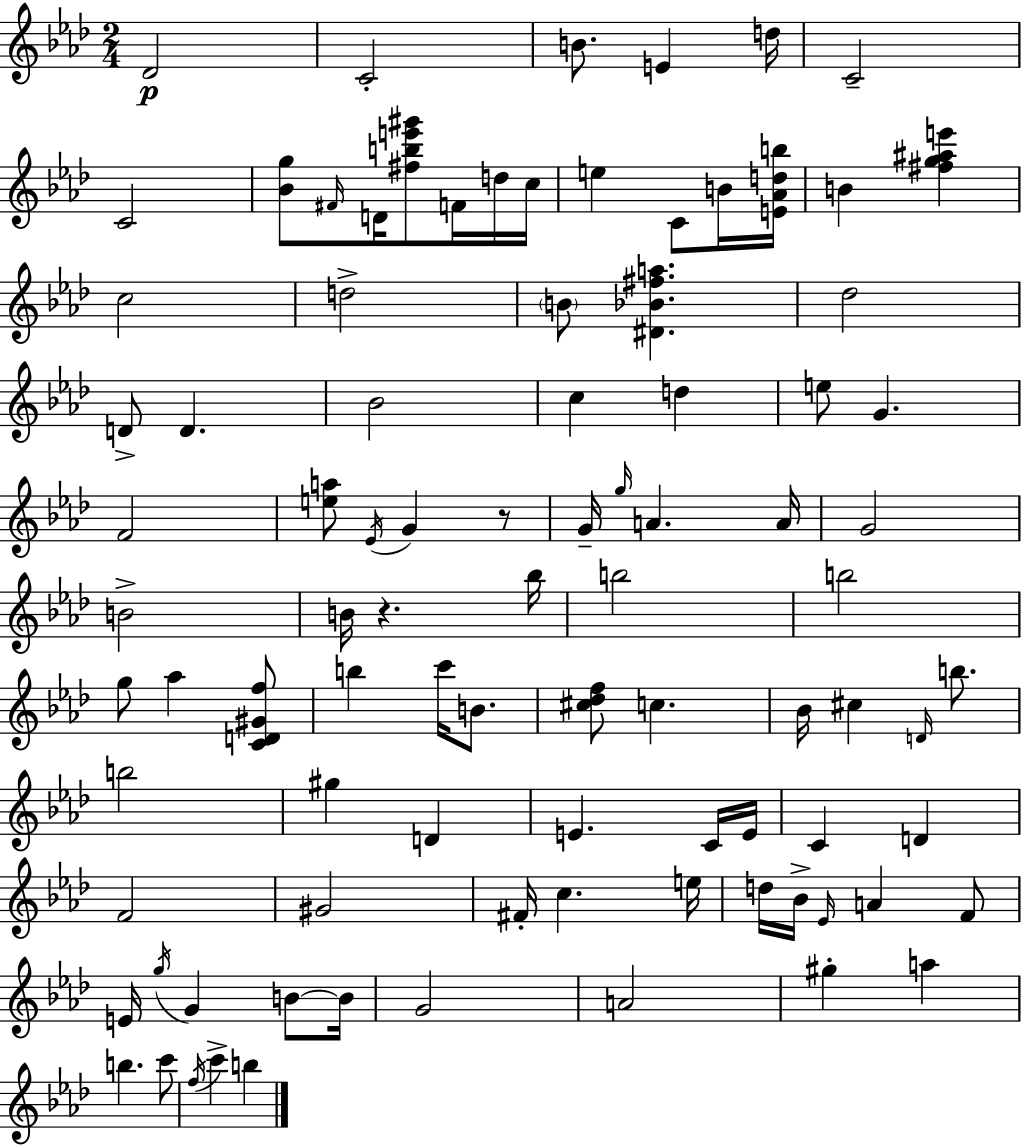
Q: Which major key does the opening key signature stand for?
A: Ab major